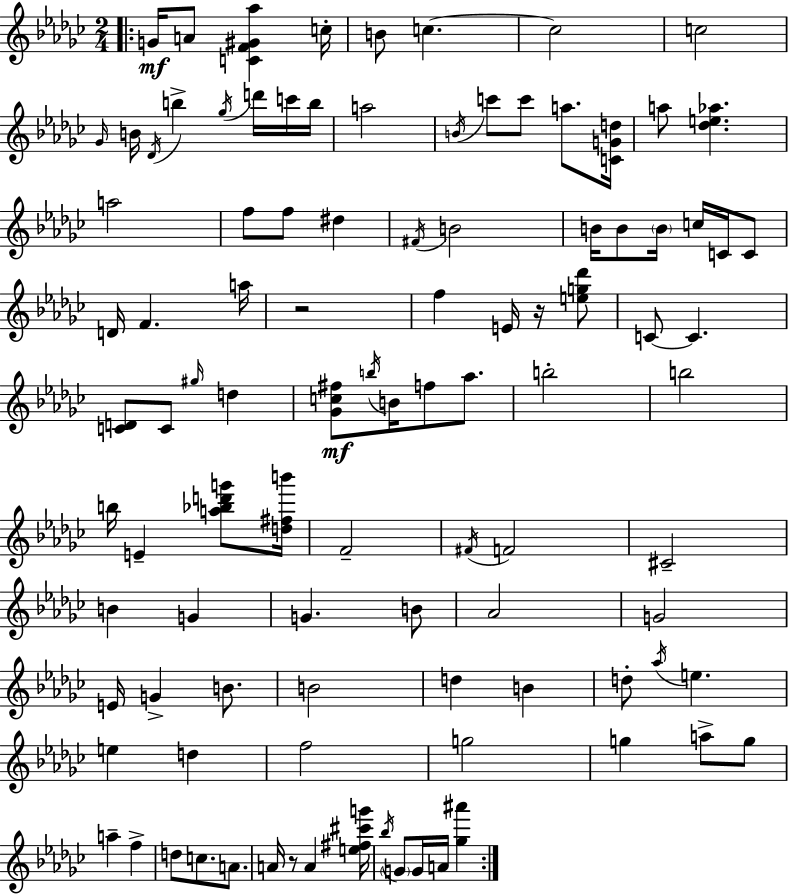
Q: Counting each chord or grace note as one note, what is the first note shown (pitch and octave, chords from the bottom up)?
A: G4